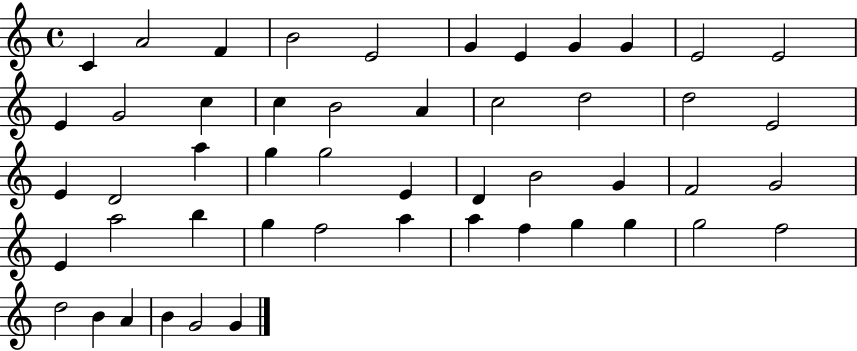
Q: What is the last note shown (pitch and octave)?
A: G4